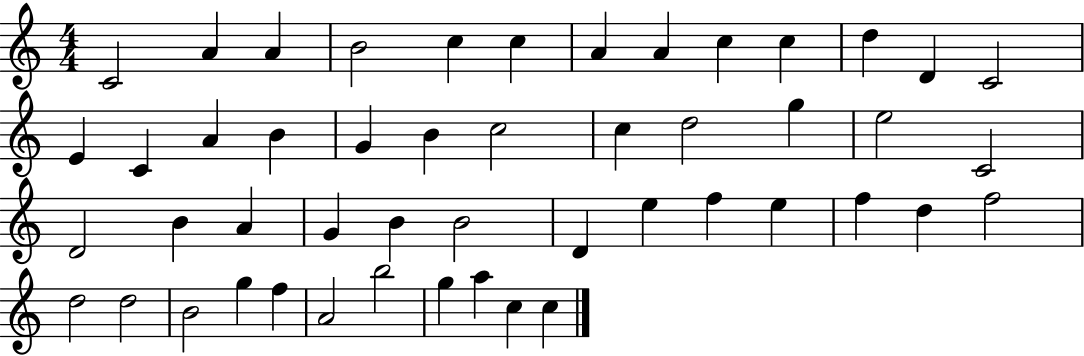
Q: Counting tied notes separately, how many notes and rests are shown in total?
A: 49